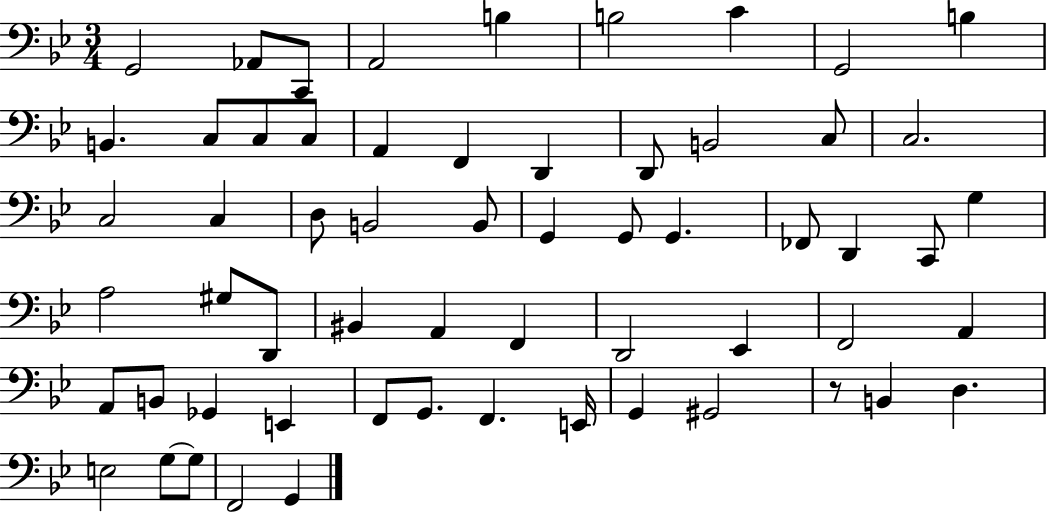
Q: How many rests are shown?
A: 1